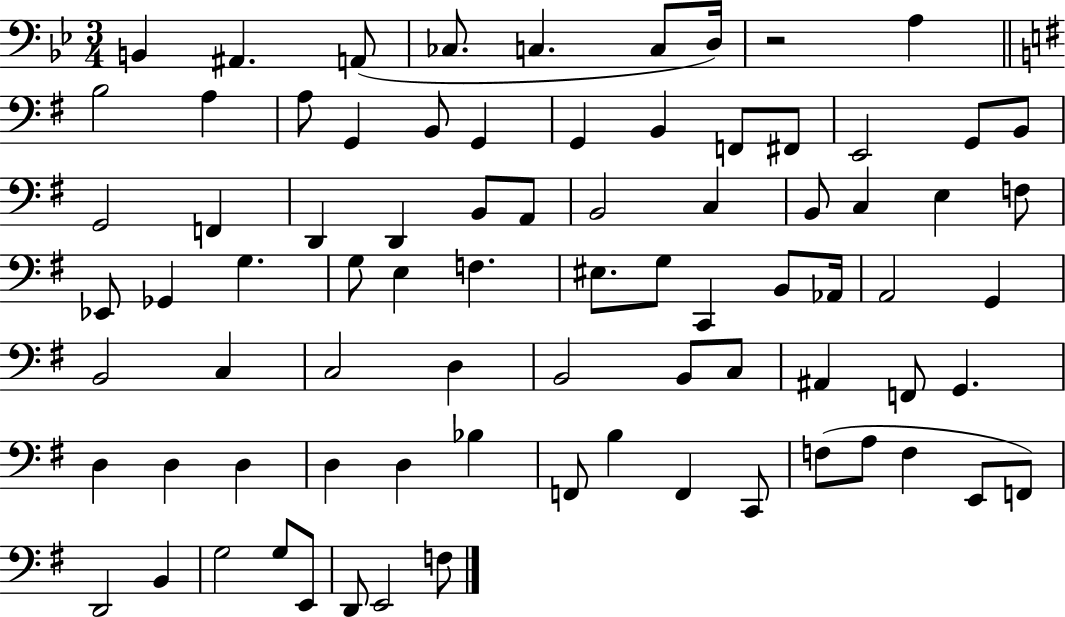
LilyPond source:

{
  \clef bass
  \numericTimeSignature
  \time 3/4
  \key bes \major
  b,4 ais,4. a,8( | ces8. c4. c8 d16) | r2 a4 | \bar "||" \break \key e \minor b2 a4 | a8 g,4 b,8 g,4 | g,4 b,4 f,8 fis,8 | e,2 g,8 b,8 | \break g,2 f,4 | d,4 d,4 b,8 a,8 | b,2 c4 | b,8 c4 e4 f8 | \break ees,8 ges,4 g4. | g8 e4 f4. | eis8. g8 c,4 b,8 aes,16 | a,2 g,4 | \break b,2 c4 | c2 d4 | b,2 b,8 c8 | ais,4 f,8 g,4. | \break d4 d4 d4 | d4 d4 bes4 | f,8 b4 f,4 c,8 | f8( a8 f4 e,8 f,8) | \break d,2 b,4 | g2 g8 e,8 | d,8 e,2 f8 | \bar "|."
}